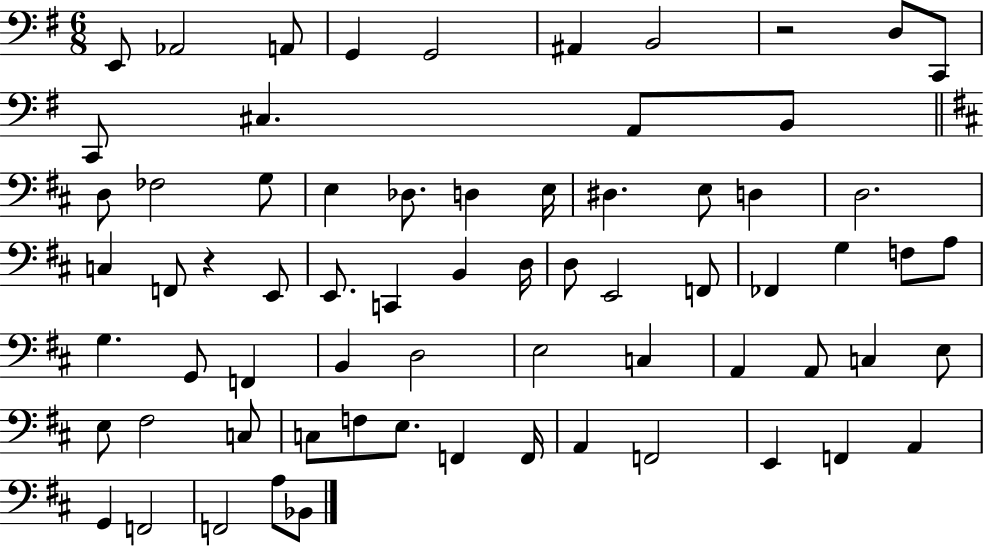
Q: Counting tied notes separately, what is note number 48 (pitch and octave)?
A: C3